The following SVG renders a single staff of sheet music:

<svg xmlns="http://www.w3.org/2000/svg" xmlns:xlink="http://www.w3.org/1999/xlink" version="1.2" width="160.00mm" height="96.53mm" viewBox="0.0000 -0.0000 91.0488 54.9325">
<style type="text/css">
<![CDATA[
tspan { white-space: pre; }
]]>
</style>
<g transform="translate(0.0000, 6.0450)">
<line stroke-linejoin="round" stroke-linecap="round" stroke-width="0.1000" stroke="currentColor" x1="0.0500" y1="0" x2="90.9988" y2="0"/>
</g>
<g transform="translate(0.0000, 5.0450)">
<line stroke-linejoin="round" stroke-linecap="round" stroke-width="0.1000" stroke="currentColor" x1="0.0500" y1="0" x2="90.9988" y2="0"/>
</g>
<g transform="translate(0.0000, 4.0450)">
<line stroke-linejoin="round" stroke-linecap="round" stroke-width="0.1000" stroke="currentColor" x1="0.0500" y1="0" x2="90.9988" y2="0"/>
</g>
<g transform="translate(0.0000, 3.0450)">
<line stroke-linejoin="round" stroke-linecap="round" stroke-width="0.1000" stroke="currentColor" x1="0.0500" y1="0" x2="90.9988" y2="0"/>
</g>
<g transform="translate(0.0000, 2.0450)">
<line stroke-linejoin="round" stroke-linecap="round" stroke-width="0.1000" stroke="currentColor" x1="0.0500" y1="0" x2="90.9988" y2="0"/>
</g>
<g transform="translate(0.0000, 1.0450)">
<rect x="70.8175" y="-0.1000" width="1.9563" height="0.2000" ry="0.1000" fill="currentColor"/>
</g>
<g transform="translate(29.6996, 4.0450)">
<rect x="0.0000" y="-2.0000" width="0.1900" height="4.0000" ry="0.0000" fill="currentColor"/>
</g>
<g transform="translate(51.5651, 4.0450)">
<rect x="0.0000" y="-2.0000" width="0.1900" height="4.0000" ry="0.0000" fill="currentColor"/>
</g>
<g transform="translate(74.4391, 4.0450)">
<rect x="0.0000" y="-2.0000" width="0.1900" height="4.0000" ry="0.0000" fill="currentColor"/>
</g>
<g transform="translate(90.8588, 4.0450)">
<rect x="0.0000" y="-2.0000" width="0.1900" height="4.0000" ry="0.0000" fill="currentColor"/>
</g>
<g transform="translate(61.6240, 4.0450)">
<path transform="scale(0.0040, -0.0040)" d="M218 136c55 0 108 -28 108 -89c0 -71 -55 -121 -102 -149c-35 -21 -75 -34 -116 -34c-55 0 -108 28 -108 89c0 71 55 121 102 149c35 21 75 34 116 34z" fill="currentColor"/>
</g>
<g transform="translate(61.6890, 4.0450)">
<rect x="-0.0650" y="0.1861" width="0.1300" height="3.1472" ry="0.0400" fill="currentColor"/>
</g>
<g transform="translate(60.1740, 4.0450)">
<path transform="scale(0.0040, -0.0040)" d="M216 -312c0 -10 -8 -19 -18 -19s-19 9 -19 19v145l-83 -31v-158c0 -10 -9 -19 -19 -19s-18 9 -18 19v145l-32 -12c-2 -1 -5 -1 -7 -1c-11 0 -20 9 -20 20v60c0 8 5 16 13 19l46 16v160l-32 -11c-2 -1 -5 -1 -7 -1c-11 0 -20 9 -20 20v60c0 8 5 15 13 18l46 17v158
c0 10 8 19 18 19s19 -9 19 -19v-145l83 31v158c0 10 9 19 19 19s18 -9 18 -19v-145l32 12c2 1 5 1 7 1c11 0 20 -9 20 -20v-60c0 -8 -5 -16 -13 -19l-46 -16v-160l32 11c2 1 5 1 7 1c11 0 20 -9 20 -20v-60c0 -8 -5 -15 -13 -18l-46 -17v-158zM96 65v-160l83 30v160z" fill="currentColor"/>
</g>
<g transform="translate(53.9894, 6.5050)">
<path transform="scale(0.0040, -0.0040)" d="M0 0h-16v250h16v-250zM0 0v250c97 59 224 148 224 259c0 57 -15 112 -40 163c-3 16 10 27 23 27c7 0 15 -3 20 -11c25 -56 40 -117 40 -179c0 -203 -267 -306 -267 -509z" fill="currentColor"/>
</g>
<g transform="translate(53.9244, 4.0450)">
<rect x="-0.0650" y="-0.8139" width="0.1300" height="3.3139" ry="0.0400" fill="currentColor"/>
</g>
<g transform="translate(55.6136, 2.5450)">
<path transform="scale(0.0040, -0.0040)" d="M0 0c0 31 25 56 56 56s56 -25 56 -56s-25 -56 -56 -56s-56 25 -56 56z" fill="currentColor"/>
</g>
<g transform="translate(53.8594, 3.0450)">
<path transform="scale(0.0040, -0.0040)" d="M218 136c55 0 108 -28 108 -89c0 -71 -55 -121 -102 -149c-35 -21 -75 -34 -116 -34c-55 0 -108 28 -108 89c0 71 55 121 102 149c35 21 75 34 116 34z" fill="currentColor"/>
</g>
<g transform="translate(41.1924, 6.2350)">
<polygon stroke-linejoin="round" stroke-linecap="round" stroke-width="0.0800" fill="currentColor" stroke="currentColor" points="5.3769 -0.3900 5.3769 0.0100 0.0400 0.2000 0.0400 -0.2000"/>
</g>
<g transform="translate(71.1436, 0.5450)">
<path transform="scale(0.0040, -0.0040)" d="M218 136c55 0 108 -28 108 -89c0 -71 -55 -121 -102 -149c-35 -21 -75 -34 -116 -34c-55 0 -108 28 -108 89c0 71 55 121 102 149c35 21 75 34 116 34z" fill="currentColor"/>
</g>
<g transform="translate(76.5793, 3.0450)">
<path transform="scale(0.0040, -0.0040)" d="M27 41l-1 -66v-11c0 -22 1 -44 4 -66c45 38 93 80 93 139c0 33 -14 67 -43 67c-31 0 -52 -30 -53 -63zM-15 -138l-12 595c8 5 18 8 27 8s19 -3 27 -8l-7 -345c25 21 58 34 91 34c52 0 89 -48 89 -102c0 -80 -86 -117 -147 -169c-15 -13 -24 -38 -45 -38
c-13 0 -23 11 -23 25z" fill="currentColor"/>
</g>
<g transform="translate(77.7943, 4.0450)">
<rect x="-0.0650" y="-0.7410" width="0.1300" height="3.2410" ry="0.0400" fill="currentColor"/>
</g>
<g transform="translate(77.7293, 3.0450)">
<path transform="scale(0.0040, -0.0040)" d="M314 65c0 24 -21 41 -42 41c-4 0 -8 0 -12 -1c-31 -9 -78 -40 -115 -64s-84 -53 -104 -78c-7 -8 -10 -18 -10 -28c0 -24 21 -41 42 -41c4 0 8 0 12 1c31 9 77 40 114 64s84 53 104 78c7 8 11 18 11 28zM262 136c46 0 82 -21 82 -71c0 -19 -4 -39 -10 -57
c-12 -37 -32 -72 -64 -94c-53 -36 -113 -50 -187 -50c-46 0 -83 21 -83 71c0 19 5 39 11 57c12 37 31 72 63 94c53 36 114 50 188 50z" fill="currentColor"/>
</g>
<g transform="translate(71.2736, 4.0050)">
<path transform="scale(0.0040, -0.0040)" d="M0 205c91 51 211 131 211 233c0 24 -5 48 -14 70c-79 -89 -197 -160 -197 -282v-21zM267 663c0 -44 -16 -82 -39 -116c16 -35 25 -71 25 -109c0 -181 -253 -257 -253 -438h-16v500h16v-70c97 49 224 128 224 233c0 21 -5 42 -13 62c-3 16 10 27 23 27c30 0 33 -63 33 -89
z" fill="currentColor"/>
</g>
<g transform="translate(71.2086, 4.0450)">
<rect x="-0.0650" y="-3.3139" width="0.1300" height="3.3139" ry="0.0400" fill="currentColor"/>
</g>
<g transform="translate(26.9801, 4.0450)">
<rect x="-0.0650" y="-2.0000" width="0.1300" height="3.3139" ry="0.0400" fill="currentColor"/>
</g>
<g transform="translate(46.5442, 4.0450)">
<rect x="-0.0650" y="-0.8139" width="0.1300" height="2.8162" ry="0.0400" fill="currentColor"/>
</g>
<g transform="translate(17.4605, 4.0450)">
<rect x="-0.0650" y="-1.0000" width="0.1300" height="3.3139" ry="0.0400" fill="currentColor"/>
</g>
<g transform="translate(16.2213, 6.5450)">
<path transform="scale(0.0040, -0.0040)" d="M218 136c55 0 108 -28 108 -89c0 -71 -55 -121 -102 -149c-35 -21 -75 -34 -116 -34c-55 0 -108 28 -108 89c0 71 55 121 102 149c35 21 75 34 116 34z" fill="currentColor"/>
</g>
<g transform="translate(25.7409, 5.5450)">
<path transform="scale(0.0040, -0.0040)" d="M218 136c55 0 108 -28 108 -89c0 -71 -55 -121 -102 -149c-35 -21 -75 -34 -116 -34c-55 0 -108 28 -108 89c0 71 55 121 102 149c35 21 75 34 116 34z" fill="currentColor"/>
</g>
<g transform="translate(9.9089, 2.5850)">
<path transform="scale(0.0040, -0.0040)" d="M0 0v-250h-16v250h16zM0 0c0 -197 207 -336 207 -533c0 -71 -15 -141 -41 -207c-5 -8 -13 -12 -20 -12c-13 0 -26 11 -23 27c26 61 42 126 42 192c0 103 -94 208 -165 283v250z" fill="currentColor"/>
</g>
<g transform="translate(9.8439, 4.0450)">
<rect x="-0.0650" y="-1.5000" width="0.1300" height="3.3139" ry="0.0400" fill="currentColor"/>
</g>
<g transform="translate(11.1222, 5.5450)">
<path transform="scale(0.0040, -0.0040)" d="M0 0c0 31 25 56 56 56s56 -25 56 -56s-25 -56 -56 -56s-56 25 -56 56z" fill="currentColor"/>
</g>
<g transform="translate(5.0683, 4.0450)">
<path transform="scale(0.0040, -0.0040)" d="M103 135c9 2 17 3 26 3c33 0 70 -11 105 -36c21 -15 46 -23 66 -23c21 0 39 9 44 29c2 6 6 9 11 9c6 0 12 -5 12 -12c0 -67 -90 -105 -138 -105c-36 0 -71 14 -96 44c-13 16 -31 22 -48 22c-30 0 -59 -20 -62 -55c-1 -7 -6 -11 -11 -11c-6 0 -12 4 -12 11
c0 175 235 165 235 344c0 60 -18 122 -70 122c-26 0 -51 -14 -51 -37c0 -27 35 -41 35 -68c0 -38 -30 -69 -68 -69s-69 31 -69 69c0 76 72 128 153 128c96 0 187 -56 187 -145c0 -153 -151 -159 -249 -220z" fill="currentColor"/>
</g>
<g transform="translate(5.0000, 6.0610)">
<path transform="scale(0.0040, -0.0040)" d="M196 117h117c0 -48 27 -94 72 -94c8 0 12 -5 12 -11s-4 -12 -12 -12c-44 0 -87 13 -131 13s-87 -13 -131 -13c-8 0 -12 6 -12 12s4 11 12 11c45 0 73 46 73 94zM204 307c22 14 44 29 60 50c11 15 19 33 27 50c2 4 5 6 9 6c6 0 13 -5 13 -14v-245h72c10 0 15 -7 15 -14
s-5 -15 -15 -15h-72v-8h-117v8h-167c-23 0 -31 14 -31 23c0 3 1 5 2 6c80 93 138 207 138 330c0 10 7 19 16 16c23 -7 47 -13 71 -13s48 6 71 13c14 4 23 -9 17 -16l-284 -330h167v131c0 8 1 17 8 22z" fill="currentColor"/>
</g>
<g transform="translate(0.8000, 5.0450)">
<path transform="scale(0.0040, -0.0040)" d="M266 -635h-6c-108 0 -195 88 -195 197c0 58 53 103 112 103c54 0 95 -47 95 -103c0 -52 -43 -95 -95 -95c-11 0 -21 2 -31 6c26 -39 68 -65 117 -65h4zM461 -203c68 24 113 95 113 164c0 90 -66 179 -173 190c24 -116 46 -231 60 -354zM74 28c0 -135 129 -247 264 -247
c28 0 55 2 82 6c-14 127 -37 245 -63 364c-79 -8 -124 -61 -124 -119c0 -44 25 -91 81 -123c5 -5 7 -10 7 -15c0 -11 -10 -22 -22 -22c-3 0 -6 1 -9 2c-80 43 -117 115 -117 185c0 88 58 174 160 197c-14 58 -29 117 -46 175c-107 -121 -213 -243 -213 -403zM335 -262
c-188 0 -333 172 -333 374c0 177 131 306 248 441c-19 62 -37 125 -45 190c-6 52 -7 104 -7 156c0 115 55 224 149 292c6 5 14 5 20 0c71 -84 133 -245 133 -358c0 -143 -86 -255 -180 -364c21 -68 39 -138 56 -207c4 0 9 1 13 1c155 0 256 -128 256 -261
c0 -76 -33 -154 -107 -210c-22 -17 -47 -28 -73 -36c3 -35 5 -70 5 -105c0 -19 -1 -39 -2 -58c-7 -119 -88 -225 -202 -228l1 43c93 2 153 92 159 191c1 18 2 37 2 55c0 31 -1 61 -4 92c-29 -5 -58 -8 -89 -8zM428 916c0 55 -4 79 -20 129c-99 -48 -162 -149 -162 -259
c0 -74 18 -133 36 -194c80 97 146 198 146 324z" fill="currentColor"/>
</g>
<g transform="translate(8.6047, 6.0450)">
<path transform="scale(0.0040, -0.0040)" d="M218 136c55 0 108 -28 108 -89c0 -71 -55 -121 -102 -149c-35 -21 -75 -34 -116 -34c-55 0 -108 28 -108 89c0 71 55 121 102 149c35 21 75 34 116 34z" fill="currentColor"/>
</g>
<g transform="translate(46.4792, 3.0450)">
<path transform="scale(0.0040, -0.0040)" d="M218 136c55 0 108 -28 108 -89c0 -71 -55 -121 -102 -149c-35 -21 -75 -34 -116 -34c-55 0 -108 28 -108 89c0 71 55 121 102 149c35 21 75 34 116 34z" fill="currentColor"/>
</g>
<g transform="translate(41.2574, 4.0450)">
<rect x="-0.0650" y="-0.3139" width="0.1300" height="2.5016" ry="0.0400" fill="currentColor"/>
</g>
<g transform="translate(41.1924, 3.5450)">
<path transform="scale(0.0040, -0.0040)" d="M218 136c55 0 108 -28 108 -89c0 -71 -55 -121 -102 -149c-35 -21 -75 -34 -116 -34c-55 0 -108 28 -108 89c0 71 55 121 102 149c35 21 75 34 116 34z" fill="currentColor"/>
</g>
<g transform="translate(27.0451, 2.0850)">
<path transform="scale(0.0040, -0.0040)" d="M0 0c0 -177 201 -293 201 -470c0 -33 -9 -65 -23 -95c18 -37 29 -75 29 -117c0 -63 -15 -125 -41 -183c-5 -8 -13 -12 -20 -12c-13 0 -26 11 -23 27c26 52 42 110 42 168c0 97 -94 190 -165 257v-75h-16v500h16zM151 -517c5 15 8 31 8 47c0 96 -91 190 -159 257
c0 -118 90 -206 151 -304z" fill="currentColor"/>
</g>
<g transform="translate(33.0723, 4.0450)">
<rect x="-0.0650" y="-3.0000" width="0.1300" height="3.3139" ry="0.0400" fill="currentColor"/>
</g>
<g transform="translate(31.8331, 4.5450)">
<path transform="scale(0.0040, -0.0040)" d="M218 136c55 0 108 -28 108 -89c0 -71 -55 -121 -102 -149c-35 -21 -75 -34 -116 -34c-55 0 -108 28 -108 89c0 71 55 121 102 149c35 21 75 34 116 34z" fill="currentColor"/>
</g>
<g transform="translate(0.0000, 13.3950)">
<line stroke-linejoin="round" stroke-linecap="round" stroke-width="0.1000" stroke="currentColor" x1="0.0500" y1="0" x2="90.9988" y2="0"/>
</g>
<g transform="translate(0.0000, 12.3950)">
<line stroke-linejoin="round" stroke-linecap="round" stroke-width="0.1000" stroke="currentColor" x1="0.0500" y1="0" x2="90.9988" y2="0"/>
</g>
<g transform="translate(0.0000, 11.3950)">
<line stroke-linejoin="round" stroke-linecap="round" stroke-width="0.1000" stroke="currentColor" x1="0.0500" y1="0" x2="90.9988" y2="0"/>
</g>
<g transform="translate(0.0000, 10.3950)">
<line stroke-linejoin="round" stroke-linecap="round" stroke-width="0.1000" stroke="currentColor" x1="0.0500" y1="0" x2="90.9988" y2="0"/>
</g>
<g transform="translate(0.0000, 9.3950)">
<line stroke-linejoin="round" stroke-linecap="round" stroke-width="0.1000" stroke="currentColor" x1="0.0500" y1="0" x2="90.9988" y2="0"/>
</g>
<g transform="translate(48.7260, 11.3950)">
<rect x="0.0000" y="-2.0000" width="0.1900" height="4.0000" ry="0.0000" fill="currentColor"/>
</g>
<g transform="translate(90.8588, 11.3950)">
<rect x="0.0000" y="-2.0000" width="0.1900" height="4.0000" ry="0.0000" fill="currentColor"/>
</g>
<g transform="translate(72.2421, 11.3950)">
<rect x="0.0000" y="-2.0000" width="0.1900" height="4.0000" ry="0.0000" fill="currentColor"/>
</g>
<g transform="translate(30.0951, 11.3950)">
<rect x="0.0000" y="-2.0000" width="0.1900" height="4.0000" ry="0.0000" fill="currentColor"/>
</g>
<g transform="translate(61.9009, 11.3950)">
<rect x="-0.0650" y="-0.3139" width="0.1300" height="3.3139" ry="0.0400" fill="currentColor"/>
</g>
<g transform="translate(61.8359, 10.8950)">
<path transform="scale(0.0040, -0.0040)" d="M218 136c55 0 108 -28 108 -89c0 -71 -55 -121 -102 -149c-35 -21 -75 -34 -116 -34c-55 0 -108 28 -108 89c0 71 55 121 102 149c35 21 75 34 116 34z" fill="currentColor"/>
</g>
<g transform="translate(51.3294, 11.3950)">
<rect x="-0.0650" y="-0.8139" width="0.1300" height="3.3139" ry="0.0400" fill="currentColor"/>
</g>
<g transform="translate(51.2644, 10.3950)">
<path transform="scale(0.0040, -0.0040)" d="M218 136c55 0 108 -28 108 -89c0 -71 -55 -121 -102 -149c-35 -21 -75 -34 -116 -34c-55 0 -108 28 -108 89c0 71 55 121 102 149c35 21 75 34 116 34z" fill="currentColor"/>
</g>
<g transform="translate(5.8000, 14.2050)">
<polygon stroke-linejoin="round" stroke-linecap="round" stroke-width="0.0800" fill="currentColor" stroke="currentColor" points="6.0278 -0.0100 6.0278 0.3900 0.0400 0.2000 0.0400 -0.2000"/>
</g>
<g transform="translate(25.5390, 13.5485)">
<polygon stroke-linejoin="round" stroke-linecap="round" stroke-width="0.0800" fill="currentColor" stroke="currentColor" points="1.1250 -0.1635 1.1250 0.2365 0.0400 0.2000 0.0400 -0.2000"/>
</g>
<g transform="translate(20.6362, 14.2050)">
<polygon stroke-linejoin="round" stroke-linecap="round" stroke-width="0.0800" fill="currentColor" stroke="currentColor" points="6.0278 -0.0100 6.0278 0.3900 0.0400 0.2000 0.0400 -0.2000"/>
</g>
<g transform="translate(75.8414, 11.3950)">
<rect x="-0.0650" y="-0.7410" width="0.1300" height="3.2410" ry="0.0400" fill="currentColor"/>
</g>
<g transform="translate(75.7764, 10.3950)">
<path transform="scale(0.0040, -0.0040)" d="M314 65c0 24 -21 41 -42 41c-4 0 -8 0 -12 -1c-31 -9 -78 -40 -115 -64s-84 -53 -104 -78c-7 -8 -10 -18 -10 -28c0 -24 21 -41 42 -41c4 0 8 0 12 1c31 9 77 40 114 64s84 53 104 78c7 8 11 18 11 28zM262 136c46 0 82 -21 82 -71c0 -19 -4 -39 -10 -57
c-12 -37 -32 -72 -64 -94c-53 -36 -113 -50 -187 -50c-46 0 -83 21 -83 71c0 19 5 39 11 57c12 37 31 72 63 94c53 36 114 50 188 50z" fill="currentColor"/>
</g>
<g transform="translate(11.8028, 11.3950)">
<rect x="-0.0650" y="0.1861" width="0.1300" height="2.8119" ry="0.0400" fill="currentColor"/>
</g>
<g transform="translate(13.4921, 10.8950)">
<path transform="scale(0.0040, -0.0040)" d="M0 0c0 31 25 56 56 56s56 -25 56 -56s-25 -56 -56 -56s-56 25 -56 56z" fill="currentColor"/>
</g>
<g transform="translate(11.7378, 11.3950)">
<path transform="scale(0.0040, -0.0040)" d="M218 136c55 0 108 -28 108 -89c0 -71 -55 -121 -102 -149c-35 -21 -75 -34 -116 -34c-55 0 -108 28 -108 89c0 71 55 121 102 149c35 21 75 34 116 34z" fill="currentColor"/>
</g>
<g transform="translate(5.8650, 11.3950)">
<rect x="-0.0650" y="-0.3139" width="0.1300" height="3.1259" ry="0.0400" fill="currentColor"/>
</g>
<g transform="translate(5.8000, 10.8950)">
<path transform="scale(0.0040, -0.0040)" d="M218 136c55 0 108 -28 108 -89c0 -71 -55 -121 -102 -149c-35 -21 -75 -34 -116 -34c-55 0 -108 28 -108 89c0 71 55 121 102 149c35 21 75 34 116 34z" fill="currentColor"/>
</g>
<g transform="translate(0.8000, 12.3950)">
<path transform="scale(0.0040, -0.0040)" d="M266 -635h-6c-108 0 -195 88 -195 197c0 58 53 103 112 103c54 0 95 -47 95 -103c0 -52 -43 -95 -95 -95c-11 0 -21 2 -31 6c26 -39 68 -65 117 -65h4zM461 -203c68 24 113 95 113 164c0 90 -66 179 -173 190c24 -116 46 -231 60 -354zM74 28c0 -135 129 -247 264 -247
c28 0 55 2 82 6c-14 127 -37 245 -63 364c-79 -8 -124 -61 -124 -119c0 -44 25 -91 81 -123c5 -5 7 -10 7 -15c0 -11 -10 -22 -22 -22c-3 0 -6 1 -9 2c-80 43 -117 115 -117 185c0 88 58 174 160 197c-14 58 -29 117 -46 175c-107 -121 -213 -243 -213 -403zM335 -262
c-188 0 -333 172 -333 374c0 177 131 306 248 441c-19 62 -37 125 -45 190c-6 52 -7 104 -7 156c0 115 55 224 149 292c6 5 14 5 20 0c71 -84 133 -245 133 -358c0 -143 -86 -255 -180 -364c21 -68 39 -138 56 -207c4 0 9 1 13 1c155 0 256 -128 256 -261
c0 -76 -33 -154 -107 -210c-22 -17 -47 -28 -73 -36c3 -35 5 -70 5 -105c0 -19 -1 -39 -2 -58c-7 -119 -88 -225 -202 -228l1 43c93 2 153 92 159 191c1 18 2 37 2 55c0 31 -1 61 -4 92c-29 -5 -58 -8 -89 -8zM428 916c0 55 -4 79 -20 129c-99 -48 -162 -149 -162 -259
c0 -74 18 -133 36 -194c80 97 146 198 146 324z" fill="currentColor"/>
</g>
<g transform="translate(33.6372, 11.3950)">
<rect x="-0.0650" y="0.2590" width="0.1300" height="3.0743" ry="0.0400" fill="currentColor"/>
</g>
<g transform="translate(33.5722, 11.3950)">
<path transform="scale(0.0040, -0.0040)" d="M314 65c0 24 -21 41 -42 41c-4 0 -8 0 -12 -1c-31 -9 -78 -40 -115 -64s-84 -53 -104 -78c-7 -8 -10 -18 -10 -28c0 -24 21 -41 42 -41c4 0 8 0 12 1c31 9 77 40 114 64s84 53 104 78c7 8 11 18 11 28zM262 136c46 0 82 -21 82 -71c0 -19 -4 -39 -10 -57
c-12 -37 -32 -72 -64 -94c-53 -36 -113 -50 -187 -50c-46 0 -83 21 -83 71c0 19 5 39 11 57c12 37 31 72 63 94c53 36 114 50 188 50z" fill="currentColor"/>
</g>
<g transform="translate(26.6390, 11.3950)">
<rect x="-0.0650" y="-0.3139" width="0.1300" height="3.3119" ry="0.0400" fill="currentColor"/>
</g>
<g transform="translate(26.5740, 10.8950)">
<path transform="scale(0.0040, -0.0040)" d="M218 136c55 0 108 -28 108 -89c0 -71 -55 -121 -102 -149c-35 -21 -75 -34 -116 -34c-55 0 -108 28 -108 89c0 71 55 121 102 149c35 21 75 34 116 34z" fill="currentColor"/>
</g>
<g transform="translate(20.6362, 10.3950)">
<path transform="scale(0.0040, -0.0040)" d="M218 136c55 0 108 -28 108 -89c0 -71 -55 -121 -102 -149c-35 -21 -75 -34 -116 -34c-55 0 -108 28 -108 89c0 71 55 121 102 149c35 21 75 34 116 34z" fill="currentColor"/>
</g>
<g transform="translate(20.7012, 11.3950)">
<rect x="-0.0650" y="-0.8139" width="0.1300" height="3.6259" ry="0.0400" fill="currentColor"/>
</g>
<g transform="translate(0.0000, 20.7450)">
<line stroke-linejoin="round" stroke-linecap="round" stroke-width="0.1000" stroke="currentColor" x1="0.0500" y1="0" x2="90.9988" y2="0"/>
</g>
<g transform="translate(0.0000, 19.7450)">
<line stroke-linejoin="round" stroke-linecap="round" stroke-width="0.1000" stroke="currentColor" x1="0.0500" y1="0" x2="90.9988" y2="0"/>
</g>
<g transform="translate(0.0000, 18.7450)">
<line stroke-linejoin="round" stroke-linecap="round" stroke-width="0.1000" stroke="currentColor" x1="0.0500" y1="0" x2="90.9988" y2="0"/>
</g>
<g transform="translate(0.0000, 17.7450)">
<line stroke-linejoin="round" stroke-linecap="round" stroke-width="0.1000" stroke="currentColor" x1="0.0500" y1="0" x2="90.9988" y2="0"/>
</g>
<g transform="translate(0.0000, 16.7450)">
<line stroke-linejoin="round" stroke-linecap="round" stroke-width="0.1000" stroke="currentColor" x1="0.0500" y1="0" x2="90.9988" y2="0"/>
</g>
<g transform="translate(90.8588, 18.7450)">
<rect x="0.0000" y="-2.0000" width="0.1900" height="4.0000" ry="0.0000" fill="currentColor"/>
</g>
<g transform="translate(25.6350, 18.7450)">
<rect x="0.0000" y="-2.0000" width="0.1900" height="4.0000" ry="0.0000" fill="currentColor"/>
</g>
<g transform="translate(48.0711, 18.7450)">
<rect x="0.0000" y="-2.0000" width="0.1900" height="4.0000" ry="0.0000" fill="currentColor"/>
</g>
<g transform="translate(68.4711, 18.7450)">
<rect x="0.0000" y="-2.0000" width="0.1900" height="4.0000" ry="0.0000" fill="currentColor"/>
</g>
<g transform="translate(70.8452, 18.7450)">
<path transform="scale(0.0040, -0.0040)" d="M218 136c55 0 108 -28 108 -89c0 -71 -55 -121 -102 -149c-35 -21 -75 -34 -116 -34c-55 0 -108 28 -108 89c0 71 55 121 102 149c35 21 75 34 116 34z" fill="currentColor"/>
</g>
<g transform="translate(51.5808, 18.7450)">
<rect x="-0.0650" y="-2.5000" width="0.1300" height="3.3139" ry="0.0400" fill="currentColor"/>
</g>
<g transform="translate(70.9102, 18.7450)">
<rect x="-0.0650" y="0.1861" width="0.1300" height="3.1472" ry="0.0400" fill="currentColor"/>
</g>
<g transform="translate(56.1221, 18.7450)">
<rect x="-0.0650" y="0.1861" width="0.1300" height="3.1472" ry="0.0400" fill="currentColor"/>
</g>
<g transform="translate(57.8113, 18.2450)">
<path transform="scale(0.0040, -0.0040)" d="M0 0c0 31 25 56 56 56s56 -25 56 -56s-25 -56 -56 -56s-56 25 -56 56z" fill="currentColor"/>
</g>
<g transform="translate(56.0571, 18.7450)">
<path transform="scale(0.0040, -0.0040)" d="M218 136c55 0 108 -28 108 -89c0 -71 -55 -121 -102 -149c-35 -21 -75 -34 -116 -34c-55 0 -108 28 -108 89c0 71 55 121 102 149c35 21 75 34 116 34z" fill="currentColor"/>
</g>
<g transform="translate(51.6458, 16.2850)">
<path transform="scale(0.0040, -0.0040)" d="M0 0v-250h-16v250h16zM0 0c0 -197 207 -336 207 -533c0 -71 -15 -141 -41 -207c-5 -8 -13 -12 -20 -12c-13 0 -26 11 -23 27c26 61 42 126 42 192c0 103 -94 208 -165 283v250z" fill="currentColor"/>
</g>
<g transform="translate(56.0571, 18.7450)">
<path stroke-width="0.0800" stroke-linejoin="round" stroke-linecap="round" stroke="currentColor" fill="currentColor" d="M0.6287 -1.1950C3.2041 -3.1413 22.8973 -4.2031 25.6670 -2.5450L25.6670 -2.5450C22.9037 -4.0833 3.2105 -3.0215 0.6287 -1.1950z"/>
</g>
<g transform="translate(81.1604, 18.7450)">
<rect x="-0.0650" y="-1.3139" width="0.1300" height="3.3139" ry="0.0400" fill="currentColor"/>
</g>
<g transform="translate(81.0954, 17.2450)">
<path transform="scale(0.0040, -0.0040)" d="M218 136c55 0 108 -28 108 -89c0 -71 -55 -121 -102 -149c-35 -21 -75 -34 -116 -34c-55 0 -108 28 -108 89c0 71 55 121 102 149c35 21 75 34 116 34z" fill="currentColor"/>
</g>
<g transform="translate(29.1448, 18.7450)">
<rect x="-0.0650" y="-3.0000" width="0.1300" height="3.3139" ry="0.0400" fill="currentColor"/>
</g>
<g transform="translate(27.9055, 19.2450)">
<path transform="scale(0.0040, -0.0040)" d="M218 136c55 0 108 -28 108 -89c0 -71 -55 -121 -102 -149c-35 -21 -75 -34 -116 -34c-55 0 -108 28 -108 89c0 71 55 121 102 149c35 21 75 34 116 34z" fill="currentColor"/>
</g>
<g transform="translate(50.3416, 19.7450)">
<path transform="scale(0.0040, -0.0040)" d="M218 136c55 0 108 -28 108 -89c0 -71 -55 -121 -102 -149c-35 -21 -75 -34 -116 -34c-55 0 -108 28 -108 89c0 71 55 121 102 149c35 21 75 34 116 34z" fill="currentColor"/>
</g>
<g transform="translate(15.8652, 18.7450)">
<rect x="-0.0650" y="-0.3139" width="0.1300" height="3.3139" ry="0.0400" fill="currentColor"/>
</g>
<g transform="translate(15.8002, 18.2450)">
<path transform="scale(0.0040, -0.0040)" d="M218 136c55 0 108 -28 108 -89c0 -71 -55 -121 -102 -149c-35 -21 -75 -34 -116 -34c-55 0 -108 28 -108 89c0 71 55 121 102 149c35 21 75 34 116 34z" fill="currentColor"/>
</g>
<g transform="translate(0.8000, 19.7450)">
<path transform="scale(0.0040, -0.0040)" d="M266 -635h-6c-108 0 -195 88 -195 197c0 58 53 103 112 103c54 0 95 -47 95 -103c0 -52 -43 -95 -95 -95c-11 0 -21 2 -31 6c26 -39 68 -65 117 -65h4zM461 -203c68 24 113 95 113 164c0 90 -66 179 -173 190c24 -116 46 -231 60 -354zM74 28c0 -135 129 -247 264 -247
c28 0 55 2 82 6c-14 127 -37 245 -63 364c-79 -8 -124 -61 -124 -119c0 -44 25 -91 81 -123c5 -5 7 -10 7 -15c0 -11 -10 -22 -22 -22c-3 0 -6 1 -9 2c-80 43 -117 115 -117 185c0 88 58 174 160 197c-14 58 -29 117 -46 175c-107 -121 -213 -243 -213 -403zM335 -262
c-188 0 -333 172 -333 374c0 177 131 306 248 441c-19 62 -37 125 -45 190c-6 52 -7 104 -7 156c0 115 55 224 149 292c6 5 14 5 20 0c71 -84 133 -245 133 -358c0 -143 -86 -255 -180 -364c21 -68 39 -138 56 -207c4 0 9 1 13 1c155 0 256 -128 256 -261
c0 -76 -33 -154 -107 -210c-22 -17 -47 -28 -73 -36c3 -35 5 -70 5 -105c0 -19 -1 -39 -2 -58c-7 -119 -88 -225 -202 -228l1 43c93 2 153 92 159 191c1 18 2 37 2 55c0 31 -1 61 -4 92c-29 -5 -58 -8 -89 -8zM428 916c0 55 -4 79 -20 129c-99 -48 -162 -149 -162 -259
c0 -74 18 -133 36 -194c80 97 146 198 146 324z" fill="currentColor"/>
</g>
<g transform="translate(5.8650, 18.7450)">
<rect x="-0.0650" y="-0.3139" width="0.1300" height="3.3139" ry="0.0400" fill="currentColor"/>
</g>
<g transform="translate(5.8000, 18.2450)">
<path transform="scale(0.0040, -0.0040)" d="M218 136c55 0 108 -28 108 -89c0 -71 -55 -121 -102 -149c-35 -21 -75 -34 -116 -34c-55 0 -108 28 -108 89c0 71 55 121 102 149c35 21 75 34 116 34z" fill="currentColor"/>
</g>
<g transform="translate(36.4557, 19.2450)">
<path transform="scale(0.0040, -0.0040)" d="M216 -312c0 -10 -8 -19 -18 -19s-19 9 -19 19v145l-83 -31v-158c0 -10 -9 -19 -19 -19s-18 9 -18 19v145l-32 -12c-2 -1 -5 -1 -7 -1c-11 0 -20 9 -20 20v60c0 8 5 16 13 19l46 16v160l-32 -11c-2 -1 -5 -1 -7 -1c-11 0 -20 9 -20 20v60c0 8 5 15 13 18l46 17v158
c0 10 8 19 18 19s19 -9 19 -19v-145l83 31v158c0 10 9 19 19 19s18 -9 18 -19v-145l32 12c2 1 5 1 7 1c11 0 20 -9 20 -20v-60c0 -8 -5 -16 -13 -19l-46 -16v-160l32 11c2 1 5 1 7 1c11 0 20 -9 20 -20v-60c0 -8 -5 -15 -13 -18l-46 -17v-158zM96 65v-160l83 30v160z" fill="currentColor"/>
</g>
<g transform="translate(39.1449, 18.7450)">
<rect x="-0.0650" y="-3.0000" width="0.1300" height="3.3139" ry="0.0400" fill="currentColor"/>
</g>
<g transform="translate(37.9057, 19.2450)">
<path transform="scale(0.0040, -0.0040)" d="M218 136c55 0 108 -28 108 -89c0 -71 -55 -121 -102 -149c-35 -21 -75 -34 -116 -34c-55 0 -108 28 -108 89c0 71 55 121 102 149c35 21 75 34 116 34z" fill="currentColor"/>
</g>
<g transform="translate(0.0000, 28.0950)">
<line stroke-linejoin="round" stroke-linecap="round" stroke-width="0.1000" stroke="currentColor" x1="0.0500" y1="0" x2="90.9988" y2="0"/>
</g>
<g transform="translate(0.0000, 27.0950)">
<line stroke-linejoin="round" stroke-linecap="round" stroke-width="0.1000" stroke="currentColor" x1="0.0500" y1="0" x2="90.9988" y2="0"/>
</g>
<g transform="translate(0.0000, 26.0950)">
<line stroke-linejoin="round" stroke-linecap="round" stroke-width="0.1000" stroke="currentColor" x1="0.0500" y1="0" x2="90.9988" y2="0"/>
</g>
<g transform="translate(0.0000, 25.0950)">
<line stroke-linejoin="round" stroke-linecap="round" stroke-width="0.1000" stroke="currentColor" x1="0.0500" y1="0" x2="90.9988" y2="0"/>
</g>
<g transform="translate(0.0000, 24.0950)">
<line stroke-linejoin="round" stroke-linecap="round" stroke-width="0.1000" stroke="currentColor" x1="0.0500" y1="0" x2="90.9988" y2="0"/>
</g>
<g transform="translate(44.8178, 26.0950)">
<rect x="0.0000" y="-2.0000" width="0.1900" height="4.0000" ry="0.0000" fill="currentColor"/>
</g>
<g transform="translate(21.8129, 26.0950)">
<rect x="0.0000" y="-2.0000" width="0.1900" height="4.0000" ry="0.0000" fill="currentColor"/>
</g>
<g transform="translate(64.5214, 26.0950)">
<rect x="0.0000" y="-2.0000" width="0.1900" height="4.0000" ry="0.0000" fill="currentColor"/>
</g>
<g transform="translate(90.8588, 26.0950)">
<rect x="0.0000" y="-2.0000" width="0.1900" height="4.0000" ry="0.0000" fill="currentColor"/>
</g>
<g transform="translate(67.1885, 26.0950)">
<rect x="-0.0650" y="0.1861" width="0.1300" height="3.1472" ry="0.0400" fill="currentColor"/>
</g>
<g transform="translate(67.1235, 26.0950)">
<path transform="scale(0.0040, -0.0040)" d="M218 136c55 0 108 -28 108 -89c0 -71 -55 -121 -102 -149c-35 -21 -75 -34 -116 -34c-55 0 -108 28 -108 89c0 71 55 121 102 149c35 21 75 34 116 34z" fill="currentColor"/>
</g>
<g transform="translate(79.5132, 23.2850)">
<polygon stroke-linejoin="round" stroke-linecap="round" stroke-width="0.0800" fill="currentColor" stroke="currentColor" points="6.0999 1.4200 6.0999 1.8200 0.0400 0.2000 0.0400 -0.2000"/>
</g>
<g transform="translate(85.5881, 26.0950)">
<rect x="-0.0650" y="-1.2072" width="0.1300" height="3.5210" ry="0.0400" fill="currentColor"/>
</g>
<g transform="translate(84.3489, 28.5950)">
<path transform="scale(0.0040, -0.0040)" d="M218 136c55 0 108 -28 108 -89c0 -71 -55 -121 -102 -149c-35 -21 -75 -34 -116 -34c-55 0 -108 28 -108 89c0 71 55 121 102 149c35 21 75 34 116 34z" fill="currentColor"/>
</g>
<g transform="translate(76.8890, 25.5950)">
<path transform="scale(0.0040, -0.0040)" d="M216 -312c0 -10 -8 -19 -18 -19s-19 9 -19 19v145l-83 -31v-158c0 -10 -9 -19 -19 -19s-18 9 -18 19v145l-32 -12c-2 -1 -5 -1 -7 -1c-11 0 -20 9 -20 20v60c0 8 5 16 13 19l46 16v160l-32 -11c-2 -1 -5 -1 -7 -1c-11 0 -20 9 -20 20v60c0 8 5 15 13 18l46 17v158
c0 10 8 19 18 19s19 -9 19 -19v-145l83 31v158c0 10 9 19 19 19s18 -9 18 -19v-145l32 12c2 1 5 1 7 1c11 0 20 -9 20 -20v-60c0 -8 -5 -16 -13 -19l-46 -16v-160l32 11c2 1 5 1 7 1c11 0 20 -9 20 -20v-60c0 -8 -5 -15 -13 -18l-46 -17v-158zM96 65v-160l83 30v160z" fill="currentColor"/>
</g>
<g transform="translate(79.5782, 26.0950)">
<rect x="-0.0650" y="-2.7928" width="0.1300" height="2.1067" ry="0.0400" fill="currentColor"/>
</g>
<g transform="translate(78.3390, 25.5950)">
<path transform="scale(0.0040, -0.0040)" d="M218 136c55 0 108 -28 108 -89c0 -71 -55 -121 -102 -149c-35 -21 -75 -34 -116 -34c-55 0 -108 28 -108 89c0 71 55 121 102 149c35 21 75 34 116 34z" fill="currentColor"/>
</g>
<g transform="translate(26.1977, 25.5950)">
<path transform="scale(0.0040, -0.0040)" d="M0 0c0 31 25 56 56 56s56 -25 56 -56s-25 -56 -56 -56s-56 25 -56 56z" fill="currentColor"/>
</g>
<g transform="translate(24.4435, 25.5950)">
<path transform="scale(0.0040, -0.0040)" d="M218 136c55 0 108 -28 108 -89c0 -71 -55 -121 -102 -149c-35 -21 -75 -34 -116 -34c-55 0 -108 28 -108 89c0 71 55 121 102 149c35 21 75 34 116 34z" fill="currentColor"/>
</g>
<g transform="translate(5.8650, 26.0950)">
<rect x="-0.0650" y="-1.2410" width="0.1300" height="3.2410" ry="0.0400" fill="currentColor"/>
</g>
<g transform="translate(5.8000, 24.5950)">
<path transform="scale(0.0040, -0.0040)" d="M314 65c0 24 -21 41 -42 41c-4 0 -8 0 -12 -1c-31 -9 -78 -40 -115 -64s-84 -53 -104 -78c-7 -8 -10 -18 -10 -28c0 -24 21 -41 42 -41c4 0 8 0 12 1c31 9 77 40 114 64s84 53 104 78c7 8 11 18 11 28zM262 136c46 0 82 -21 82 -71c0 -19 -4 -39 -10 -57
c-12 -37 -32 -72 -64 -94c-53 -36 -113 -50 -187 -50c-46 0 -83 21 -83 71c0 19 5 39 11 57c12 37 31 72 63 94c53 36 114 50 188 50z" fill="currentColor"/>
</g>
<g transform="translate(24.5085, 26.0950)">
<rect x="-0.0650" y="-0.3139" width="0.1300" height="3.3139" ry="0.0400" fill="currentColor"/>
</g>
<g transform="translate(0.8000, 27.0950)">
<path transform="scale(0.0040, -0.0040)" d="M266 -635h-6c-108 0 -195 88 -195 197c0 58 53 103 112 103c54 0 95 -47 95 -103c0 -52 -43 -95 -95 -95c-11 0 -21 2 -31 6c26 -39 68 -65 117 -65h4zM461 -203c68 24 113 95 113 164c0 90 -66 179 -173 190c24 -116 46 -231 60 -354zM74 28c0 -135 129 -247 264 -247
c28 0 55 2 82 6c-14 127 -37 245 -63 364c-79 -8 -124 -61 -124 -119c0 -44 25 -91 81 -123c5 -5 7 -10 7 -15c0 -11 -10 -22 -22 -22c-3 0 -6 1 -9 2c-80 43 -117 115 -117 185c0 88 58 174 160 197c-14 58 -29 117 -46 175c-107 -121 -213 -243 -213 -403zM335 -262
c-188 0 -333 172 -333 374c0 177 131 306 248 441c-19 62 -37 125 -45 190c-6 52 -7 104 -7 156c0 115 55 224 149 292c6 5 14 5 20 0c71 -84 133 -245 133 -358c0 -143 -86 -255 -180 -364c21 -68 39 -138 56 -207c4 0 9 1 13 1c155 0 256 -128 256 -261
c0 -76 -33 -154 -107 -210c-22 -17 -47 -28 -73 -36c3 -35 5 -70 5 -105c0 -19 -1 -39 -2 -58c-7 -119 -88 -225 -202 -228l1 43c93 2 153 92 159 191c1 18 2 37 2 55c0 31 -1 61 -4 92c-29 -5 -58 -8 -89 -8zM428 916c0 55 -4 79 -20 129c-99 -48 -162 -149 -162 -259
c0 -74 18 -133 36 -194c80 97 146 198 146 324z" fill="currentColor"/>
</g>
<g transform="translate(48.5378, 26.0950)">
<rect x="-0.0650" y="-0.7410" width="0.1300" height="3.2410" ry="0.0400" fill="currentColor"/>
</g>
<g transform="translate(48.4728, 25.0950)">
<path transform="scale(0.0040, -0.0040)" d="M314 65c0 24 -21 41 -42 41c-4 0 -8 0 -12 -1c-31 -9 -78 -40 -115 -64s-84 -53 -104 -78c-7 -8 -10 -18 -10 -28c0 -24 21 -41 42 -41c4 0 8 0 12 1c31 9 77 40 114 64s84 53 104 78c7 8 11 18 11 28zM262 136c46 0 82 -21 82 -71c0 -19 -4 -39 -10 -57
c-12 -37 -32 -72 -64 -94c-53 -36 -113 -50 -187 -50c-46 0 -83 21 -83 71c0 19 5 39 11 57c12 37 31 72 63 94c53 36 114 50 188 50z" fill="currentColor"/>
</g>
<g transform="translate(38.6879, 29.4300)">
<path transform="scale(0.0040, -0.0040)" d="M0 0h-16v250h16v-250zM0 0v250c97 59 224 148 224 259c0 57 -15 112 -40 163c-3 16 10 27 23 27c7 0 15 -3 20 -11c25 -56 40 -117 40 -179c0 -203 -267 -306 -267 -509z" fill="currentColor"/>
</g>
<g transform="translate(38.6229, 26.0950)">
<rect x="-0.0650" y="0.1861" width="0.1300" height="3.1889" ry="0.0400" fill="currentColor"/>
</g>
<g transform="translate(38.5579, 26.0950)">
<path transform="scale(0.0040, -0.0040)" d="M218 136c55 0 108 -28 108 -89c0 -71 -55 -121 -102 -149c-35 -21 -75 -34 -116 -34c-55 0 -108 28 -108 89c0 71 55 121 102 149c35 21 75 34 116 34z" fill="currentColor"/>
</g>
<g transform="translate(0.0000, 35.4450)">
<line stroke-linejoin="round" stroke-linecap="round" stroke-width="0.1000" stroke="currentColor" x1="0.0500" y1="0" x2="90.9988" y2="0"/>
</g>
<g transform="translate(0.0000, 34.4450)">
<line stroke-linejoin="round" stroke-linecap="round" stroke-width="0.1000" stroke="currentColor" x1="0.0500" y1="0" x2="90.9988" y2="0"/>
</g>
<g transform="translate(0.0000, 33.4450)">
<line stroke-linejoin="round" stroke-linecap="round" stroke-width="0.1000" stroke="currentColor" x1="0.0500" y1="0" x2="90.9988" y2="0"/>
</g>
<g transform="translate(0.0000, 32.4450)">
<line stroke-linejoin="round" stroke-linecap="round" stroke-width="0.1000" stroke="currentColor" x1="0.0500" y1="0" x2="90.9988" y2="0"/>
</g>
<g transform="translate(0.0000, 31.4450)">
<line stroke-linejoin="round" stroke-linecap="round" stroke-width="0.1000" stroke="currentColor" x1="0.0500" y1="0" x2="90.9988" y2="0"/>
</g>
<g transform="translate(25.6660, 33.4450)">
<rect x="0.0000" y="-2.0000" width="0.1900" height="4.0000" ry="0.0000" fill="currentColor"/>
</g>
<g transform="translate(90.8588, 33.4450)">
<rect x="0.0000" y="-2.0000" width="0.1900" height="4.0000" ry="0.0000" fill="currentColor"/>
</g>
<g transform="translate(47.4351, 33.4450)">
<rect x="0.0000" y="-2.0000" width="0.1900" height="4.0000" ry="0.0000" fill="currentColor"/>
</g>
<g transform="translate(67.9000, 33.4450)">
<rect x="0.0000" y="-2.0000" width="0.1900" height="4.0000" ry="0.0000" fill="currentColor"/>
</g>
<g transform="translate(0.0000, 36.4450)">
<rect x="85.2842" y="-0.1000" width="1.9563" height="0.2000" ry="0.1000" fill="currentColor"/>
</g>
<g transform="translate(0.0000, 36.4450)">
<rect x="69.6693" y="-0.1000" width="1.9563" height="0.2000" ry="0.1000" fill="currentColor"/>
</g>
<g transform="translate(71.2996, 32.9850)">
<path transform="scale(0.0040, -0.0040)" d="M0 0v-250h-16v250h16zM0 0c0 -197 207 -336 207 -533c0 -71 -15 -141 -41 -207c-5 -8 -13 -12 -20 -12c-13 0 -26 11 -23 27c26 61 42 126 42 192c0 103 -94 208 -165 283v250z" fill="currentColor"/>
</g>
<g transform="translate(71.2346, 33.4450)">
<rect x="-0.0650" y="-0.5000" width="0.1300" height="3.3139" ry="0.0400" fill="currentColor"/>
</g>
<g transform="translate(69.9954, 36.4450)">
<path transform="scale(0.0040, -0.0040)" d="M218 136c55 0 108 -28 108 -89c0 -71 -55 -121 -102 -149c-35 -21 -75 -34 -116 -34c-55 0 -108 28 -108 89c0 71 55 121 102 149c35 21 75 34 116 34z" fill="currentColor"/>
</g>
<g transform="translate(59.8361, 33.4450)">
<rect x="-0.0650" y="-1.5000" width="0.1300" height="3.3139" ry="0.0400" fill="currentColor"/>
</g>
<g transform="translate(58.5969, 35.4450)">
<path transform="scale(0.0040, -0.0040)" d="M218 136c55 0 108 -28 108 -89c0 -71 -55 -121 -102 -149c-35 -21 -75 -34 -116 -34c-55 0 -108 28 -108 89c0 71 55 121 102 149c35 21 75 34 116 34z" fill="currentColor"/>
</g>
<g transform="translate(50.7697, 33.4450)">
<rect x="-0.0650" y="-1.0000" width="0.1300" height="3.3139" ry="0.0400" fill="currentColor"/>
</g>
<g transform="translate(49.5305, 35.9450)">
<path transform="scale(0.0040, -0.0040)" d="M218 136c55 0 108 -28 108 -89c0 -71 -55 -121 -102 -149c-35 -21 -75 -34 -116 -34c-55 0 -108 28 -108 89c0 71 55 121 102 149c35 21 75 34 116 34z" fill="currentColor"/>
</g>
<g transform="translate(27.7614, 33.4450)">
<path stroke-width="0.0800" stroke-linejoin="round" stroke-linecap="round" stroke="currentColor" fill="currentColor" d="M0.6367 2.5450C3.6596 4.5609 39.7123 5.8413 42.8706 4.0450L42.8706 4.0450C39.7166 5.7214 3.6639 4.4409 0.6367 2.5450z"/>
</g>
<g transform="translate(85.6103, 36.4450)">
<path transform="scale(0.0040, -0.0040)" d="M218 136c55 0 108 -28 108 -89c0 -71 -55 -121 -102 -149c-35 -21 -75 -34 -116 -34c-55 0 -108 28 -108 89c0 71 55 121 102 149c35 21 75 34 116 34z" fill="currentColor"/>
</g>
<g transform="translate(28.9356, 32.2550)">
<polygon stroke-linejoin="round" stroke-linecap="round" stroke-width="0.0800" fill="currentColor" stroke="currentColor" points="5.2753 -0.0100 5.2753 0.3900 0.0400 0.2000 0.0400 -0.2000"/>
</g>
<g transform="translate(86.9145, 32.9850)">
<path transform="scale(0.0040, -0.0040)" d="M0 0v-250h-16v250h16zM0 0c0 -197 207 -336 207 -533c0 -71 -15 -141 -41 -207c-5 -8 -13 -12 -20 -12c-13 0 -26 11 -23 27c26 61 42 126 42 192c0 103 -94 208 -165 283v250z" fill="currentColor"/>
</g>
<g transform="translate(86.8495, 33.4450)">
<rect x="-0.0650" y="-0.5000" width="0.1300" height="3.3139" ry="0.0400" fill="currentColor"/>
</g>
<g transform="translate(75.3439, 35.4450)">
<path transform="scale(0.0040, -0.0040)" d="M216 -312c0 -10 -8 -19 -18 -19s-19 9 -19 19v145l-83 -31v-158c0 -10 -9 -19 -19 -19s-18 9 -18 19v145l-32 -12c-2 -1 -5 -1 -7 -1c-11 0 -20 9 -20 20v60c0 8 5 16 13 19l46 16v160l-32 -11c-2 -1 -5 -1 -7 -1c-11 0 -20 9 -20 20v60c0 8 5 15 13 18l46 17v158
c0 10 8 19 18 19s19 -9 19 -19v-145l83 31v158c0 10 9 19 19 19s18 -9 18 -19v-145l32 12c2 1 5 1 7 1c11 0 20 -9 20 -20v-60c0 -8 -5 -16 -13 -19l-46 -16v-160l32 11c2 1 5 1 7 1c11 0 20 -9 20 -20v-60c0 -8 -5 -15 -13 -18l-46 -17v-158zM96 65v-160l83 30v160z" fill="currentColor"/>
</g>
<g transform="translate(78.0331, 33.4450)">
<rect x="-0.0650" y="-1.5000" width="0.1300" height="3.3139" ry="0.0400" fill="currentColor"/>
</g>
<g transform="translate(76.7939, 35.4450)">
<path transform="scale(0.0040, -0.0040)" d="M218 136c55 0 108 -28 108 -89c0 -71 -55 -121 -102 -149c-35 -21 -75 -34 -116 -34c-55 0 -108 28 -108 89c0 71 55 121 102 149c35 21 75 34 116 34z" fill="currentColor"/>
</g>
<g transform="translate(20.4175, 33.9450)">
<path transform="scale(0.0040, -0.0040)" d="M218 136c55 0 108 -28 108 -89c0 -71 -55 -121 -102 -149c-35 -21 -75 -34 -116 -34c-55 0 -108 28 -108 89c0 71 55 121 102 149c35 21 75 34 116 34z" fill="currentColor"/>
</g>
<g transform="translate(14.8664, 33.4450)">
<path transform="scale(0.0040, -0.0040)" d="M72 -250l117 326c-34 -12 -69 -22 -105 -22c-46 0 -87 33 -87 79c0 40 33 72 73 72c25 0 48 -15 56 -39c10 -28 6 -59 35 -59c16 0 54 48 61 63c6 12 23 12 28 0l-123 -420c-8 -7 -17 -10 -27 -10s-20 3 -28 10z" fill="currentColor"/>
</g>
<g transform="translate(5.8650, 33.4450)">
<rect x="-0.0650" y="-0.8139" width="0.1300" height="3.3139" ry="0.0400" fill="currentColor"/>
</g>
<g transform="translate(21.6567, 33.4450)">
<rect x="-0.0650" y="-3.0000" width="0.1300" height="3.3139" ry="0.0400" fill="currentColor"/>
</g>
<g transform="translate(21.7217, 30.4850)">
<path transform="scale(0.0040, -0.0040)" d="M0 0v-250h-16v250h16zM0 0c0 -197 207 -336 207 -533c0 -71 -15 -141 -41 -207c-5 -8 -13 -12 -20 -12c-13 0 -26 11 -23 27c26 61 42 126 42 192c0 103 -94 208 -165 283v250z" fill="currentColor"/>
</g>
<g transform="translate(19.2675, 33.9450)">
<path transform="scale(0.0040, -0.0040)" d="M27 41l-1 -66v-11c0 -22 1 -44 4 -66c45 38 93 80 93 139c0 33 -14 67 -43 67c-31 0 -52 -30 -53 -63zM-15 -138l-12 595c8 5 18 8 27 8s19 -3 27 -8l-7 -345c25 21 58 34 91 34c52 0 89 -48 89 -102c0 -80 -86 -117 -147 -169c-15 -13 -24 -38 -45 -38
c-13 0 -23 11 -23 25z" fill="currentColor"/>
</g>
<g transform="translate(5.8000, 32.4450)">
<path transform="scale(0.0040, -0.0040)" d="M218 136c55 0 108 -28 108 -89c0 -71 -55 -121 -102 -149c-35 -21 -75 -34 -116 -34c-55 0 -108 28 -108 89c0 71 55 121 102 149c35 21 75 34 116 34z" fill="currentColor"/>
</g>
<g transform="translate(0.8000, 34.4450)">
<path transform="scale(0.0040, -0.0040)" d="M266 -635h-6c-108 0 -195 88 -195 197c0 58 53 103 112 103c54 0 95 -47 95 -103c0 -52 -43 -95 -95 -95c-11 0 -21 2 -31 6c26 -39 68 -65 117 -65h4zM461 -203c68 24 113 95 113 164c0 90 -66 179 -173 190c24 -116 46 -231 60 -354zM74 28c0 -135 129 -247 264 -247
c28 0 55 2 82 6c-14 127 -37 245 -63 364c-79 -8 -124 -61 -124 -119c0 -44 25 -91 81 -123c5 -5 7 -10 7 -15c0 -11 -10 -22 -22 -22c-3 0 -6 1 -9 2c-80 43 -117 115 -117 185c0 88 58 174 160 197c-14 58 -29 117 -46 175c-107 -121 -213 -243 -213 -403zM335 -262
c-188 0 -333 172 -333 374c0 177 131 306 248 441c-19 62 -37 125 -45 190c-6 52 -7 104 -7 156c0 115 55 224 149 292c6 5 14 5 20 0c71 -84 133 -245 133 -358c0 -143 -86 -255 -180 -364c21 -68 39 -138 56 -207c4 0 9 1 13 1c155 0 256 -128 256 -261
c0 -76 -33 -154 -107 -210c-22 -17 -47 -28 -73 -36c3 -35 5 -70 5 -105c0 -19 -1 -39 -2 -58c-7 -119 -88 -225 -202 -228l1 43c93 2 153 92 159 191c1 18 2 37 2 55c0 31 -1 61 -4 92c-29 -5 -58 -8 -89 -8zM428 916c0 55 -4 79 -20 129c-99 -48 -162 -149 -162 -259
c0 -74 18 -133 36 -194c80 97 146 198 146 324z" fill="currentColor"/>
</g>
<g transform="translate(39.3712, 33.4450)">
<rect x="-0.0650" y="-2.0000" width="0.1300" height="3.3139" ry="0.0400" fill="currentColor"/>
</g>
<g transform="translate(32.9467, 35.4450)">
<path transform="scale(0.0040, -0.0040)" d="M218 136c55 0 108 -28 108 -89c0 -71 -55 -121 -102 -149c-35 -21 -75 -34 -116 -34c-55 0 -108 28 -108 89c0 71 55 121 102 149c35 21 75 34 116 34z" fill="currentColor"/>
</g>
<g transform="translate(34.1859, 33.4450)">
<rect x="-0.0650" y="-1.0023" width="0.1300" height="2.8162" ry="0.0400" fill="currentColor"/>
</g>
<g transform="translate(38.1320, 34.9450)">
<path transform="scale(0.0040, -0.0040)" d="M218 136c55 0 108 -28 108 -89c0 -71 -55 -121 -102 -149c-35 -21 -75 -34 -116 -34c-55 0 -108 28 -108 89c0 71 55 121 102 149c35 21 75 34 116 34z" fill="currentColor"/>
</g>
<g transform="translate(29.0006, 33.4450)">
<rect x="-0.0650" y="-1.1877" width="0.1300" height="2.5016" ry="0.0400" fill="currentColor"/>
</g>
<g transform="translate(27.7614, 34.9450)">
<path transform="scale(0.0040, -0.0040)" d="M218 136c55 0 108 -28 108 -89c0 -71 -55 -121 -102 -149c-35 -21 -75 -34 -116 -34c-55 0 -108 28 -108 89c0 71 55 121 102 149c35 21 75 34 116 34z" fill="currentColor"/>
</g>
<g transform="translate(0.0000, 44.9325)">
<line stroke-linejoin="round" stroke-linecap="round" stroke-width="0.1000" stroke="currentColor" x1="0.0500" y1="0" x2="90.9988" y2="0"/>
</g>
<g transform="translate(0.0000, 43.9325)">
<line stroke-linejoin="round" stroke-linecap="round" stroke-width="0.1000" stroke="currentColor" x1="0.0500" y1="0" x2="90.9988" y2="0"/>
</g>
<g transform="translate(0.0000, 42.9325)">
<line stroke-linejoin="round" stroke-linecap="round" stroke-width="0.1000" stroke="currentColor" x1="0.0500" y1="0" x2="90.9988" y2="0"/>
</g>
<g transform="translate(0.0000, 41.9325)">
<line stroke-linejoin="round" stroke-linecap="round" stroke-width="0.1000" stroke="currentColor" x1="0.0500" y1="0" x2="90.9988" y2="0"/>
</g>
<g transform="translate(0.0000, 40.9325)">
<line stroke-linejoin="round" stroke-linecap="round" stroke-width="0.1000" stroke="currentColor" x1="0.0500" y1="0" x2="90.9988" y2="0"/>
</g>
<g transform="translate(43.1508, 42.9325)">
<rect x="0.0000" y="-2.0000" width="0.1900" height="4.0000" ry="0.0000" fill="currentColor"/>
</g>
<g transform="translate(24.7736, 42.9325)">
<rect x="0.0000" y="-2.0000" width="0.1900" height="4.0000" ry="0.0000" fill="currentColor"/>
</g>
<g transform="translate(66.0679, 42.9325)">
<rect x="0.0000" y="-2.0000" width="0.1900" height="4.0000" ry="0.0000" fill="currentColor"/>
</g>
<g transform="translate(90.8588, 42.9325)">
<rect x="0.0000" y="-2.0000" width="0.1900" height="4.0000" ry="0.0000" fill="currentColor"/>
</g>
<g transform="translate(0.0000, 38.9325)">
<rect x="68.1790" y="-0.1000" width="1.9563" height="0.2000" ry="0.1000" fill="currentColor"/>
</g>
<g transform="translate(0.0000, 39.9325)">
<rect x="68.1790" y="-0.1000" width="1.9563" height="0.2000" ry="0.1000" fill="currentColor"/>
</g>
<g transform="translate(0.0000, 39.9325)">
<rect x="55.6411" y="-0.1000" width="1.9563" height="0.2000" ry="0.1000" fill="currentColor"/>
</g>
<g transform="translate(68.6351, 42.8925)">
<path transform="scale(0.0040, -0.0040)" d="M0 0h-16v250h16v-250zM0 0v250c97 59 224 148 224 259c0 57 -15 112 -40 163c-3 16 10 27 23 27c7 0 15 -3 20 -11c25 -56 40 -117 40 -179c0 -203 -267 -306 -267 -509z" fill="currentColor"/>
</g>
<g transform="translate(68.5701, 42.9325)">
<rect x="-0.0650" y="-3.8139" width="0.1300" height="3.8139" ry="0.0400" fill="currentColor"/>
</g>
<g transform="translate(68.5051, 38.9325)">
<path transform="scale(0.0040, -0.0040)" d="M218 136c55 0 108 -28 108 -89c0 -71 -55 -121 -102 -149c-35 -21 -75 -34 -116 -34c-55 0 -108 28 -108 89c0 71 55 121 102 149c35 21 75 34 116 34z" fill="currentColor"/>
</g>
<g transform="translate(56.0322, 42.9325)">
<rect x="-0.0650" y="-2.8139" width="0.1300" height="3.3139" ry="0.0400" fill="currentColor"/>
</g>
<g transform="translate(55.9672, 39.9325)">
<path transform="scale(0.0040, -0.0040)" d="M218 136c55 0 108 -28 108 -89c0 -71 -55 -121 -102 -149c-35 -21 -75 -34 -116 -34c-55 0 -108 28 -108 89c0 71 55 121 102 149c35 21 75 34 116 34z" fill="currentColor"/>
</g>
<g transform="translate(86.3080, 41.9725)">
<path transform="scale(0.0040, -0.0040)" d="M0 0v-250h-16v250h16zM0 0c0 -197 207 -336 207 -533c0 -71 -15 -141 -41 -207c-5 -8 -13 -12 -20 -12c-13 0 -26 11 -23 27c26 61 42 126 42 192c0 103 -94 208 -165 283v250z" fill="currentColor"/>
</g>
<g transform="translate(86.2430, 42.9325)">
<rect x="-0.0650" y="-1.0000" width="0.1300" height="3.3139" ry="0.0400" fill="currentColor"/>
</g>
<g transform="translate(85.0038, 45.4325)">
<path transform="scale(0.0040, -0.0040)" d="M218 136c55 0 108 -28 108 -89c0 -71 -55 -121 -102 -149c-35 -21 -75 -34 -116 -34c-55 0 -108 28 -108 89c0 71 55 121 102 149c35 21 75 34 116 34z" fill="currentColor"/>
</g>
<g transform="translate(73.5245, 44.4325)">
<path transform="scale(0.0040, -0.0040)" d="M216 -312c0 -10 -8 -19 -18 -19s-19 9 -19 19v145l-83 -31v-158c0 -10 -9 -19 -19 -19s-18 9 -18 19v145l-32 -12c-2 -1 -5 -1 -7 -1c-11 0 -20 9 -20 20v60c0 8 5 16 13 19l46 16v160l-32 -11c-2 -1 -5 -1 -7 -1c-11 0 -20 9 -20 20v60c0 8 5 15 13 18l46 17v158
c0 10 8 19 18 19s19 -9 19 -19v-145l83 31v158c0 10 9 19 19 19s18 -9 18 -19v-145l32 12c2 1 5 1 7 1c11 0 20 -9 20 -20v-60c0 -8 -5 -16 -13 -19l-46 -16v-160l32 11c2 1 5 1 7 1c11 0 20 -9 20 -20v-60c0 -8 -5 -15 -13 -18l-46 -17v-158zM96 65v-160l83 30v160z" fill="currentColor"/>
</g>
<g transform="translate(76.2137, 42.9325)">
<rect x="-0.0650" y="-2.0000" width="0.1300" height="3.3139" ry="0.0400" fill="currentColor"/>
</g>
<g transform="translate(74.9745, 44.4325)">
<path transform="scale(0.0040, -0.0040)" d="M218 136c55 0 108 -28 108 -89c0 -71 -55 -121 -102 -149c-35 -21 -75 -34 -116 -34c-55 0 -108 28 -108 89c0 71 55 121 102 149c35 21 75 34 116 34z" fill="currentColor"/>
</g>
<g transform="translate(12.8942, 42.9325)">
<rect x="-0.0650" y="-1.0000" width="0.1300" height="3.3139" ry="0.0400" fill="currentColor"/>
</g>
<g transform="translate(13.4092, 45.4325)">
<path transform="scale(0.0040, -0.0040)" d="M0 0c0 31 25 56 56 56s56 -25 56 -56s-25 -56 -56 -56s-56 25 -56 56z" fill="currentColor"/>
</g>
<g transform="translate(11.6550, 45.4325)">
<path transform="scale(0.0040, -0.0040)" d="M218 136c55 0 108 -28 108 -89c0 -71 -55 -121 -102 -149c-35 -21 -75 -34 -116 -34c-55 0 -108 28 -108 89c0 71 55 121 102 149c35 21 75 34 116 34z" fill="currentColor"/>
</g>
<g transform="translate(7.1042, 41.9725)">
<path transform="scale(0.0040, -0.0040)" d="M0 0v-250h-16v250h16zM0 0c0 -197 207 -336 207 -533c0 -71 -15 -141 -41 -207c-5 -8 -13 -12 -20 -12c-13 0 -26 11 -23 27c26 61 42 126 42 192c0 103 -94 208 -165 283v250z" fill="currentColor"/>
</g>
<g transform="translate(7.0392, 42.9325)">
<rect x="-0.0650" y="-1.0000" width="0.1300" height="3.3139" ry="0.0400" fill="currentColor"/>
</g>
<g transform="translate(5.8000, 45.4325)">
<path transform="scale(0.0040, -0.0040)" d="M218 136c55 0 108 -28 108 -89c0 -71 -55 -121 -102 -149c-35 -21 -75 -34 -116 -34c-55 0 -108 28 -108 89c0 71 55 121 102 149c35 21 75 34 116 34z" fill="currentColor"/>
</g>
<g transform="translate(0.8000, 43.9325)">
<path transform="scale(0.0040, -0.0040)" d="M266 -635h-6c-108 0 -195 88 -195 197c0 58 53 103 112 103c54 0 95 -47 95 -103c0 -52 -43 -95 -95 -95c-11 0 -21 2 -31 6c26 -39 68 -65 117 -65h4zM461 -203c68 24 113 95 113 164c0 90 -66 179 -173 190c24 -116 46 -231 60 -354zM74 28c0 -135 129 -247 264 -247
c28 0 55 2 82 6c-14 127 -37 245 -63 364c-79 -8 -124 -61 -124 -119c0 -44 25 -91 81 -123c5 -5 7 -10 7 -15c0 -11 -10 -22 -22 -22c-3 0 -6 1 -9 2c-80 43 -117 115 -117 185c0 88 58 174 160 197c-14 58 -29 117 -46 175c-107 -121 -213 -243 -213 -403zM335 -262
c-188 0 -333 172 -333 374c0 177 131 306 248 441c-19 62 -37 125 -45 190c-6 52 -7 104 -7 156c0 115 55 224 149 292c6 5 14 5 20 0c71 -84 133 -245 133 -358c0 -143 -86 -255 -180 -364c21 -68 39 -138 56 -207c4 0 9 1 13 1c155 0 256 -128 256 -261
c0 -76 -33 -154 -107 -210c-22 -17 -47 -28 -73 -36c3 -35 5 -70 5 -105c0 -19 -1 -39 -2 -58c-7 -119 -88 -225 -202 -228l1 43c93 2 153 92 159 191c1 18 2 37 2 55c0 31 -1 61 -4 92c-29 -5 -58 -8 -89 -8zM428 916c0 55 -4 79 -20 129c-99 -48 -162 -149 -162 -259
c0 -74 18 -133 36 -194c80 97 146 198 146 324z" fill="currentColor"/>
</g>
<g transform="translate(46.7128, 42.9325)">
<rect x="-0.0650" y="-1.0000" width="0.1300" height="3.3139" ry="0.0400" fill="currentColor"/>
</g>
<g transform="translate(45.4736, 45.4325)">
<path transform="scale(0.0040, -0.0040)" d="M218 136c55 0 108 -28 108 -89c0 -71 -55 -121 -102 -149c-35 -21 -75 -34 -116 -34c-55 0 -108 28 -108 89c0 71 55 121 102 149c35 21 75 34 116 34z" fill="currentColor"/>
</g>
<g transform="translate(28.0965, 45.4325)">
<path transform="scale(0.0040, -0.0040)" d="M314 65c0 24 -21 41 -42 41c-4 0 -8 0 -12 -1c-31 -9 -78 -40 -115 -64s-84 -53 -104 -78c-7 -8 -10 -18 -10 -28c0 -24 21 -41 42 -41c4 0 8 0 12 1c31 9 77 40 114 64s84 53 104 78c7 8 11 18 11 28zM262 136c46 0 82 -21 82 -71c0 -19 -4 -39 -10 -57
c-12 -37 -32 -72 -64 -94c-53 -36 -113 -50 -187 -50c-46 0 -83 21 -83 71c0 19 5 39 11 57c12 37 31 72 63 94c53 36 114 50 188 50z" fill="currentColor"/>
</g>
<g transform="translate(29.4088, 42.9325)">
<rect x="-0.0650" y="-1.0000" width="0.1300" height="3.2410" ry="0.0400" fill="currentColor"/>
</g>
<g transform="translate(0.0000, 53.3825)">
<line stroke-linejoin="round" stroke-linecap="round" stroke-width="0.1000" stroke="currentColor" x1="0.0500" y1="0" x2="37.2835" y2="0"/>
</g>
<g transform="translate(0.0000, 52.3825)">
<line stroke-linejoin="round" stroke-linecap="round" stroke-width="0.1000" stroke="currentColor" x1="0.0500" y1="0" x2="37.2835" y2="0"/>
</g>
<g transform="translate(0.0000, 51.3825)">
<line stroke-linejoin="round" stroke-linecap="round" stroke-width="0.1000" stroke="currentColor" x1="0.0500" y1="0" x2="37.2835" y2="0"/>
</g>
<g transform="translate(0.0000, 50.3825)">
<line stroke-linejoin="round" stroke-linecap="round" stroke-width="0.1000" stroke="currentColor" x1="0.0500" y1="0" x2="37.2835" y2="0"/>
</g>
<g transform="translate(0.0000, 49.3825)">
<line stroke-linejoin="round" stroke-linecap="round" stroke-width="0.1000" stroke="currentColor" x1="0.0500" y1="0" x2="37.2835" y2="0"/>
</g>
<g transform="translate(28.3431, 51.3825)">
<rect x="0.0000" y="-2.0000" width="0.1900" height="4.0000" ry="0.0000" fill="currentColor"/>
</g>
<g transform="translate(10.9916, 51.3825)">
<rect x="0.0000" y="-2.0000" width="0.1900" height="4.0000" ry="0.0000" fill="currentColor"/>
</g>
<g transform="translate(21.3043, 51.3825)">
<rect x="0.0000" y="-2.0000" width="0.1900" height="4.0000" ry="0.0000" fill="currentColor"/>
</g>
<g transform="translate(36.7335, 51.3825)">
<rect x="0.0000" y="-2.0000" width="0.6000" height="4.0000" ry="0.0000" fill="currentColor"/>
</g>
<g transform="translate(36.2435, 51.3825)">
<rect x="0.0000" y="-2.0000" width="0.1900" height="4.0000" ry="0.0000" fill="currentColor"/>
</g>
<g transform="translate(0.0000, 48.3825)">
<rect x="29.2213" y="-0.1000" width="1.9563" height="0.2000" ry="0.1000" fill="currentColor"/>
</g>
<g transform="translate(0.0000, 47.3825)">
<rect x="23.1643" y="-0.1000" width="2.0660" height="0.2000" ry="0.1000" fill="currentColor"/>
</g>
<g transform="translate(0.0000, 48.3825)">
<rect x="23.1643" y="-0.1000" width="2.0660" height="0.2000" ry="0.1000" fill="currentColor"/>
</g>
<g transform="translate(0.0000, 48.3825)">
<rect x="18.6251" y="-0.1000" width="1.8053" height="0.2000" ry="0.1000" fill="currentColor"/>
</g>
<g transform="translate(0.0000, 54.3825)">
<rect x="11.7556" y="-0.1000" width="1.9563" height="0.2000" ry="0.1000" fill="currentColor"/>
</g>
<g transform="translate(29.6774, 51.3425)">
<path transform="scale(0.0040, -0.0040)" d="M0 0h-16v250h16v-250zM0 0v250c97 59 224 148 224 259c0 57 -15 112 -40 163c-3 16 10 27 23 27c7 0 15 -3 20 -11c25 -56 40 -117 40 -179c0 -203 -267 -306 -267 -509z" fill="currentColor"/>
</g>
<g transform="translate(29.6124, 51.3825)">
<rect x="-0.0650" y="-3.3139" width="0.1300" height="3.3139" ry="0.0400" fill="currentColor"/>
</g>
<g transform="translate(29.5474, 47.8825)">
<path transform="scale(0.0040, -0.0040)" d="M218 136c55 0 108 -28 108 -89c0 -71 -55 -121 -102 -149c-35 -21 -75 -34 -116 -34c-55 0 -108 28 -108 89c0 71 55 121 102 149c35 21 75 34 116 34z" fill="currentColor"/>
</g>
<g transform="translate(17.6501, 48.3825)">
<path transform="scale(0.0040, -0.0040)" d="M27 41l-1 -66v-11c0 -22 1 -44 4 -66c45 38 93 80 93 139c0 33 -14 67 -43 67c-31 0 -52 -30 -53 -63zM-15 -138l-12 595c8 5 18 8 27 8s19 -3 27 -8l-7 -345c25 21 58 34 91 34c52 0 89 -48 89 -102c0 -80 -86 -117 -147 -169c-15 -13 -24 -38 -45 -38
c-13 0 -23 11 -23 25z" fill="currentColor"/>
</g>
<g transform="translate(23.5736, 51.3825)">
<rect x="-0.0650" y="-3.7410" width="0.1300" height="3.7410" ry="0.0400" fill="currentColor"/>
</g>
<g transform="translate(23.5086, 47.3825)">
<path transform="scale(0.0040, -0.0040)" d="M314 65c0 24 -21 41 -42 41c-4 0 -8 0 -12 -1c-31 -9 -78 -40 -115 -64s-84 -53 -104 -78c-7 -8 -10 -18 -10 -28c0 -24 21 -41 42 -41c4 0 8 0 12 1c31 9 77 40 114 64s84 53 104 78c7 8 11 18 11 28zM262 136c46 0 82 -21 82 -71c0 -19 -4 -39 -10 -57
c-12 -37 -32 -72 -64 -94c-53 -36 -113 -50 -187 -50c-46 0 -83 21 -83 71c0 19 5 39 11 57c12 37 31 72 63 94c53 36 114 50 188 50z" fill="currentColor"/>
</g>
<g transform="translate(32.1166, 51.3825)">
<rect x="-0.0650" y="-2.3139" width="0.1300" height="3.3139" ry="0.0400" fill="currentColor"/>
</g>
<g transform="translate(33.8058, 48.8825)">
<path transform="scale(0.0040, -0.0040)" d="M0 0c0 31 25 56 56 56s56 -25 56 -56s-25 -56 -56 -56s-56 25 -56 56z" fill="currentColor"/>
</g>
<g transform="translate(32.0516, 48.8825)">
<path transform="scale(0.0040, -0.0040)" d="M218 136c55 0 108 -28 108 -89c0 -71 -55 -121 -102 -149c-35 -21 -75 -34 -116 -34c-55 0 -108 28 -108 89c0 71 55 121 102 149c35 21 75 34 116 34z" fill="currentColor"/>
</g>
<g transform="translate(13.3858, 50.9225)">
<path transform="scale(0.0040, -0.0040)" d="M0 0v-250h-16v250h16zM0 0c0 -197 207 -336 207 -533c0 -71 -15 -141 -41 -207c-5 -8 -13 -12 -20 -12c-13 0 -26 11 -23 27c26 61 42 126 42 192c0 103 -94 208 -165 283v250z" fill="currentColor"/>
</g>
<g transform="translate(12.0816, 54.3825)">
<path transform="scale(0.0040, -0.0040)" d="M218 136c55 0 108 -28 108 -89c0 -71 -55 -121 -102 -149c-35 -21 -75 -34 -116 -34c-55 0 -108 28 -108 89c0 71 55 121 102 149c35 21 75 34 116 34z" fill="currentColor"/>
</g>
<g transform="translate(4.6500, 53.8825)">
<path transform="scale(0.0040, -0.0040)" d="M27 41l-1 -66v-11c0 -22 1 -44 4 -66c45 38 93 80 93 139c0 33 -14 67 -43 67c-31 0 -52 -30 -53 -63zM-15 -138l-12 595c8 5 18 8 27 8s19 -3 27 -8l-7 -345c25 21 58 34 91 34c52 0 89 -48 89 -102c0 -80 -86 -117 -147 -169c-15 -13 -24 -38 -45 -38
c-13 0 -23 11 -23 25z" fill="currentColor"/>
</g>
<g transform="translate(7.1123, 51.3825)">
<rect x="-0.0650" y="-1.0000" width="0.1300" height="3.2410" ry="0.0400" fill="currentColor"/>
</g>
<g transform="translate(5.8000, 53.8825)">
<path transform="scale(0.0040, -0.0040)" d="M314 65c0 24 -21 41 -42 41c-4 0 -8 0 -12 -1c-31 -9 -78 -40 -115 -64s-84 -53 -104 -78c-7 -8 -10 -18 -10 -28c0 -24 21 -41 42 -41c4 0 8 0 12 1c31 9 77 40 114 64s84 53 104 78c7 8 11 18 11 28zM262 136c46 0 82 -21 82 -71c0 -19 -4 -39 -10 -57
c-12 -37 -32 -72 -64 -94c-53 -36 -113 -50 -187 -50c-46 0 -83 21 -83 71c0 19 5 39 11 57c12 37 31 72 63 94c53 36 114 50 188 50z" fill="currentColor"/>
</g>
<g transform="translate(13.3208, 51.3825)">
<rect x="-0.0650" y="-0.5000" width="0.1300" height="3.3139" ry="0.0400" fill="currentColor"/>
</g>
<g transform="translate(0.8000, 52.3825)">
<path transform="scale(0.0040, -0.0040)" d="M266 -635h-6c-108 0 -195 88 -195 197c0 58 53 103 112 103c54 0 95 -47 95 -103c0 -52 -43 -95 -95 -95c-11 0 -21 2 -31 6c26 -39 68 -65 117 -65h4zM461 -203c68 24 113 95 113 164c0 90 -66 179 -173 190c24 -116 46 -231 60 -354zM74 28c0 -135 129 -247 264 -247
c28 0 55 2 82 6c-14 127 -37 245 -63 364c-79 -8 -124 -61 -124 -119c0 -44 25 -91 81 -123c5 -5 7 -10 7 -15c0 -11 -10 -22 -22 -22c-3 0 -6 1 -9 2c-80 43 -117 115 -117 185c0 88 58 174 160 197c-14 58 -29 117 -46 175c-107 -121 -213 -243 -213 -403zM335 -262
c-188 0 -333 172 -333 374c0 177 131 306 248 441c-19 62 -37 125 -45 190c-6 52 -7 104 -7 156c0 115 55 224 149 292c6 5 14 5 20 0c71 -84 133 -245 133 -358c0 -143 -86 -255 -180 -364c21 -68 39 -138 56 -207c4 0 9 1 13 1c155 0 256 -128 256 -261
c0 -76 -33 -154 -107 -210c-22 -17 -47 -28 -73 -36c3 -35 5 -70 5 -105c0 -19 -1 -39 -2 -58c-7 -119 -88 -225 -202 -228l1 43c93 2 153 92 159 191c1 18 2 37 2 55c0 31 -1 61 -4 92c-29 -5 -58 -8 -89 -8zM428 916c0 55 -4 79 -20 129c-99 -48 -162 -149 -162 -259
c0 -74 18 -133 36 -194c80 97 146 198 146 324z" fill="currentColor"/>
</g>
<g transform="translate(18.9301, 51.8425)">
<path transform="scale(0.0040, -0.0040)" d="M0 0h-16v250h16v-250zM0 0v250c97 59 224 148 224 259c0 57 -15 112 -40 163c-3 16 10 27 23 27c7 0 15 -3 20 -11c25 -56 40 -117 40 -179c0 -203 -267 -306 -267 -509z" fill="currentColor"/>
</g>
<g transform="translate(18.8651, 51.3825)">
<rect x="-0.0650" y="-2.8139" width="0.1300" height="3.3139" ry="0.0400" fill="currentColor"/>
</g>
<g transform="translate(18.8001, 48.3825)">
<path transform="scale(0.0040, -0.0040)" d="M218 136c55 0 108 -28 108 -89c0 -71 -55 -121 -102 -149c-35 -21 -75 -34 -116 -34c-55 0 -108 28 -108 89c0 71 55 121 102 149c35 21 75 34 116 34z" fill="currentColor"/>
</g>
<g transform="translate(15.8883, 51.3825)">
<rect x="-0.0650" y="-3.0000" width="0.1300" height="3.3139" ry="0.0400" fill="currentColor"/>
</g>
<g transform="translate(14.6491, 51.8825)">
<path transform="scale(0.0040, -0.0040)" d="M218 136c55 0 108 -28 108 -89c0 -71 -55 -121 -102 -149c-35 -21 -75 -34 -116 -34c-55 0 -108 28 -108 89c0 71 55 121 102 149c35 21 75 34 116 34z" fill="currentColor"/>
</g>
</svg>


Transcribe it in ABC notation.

X:1
T:
M:2/4
L:1/8
K:C
E3/2 D2 F/2 | A2 c d | d3/2 ^B2 =b/2 | _d4 |
c B3/2 d c/2 | B4 | d2 c2 | d4 |
c2 c2 | A2 ^A2 | G (B3 | B2 e2) |
e4 | c3 B | d4 | B2 ^c D |
d2 z _A | (F E F2 | D2 E2 | C) ^E2 C |
D D3 | D4 | D2 a2 | c' ^F2 D |
_D4 | C A2 _a | c'4 | b g3 |]